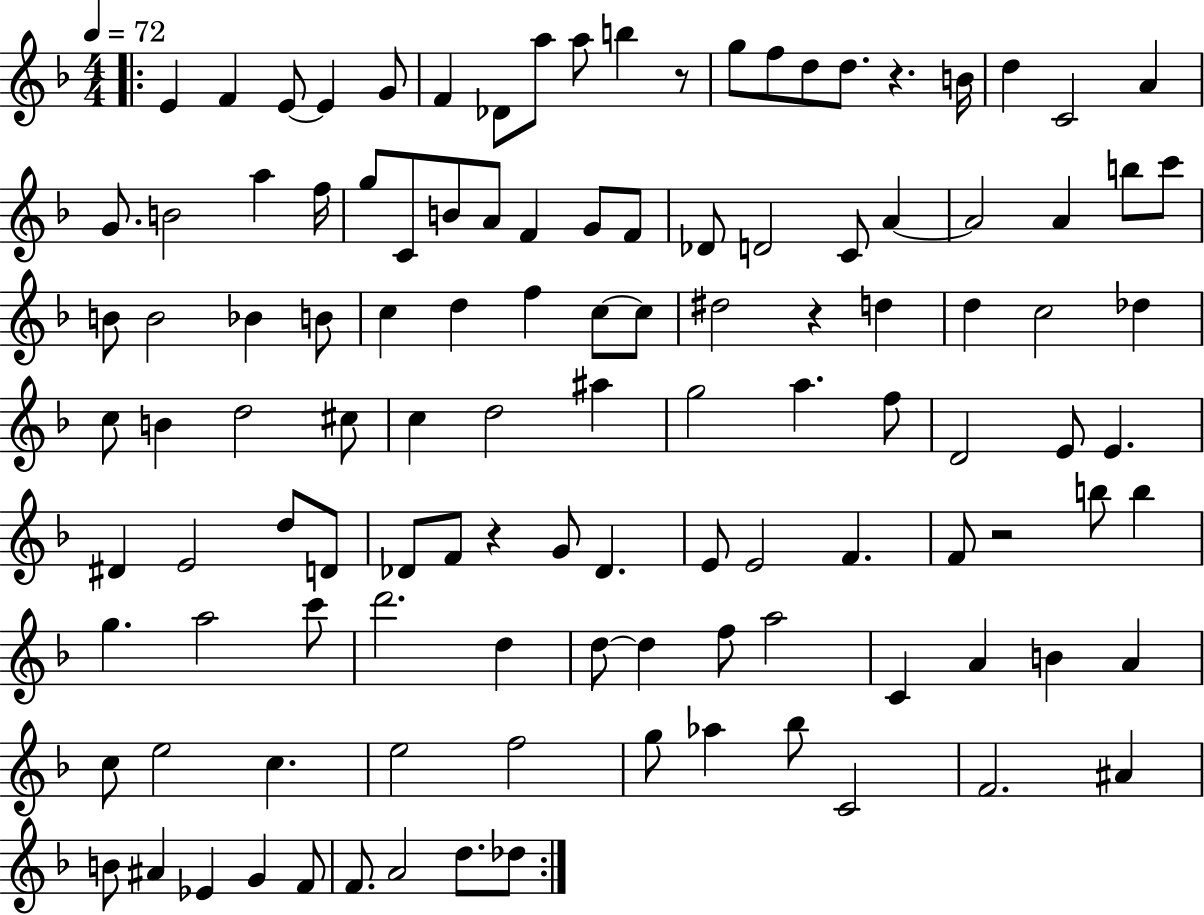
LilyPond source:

{
  \clef treble
  \numericTimeSignature
  \time 4/4
  \key f \major
  \tempo 4 = 72
  \repeat volta 2 { \bar ".|:" e'4 f'4 e'8~ e'4 g'8 | f'4 des'8 a''8 a''8 b''4 r8 | g''8 f''8 d''8 d''8. r4. b'16 | d''4 c'2 a'4 | \break g'8. b'2 a''4 f''16 | g''8 c'8 b'8 a'8 f'4 g'8 f'8 | des'8 d'2 c'8 a'4~ | a'2 a'4 b''8 c'''8 | \break b'8 b'2 bes'4 b'8 | c''4 d''4 f''4 c''8~ c''8 | dis''2 r4 d''4 | d''4 c''2 des''4 | \break c''8 b'4 d''2 cis''8 | c''4 d''2 ais''4 | g''2 a''4. f''8 | d'2 e'8 e'4. | \break dis'4 e'2 d''8 d'8 | des'8 f'8 r4 g'8 des'4. | e'8 e'2 f'4. | f'8 r2 b''8 b''4 | \break g''4. a''2 c'''8 | d'''2. d''4 | d''8~ d''4 f''8 a''2 | c'4 a'4 b'4 a'4 | \break c''8 e''2 c''4. | e''2 f''2 | g''8 aes''4 bes''8 c'2 | f'2. ais'4 | \break b'8 ais'4 ees'4 g'4 f'8 | f'8. a'2 d''8. des''8 | }
}